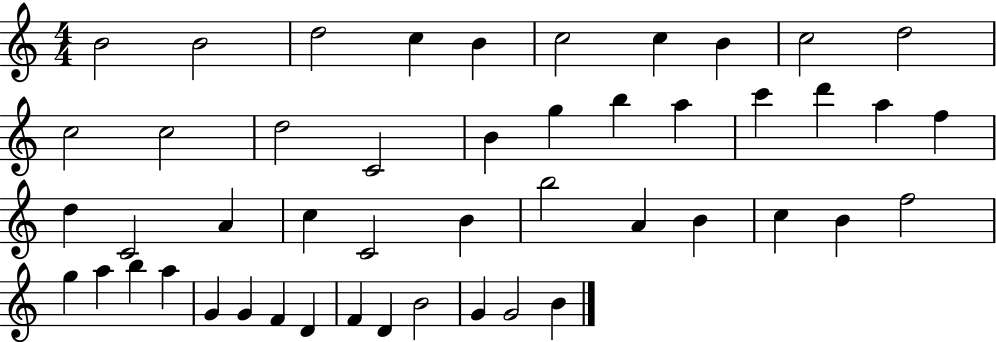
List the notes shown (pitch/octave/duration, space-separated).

B4/h B4/h D5/h C5/q B4/q C5/h C5/q B4/q C5/h D5/h C5/h C5/h D5/h C4/h B4/q G5/q B5/q A5/q C6/q D6/q A5/q F5/q D5/q C4/h A4/q C5/q C4/h B4/q B5/h A4/q B4/q C5/q B4/q F5/h G5/q A5/q B5/q A5/q G4/q G4/q F4/q D4/q F4/q D4/q B4/h G4/q G4/h B4/q